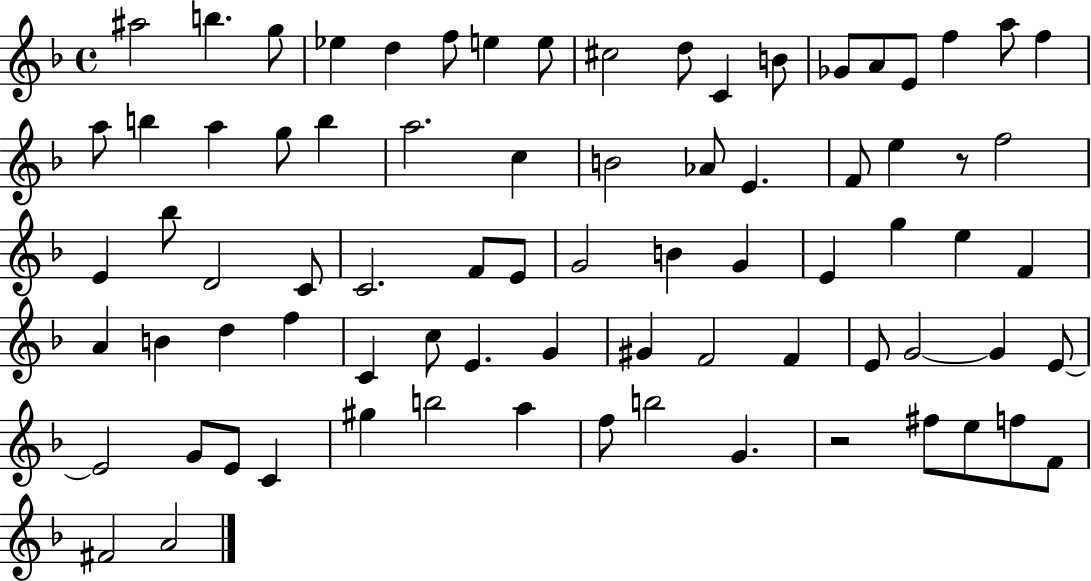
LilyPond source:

{
  \clef treble
  \time 4/4
  \defaultTimeSignature
  \key f \major
  ais''2 b''4. g''8 | ees''4 d''4 f''8 e''4 e''8 | cis''2 d''8 c'4 b'8 | ges'8 a'8 e'8 f''4 a''8 f''4 | \break a''8 b''4 a''4 g''8 b''4 | a''2. c''4 | b'2 aes'8 e'4. | f'8 e''4 r8 f''2 | \break e'4 bes''8 d'2 c'8 | c'2. f'8 e'8 | g'2 b'4 g'4 | e'4 g''4 e''4 f'4 | \break a'4 b'4 d''4 f''4 | c'4 c''8 e'4. g'4 | gis'4 f'2 f'4 | e'8 g'2~ g'4 e'8~ | \break e'2 g'8 e'8 c'4 | gis''4 b''2 a''4 | f''8 b''2 g'4. | r2 fis''8 e''8 f''8 f'8 | \break fis'2 a'2 | \bar "|."
}